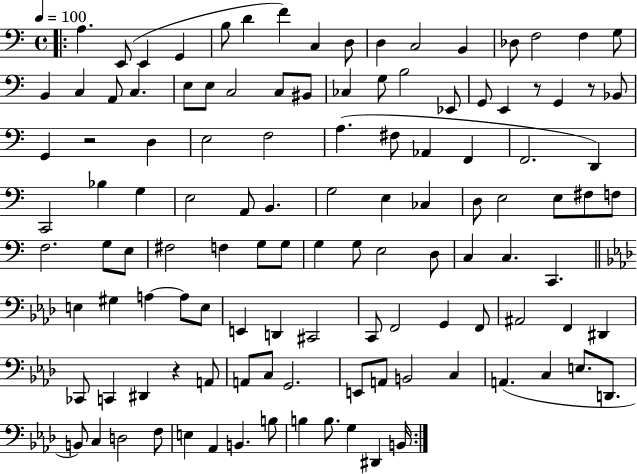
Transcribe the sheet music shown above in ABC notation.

X:1
T:
M:C
L:1/8
Q:1/4=100
K:C clef=bass
|: A,3 (E,, E,,2 G,,2 | B, D2 F2) C,2 D, | D,2 C,4 B,,2 | _D, F,4 F,2 G, |
B,,2 C,2 A,, C,3 | E, E, C,4 C, ^B,, | _C,2 G, B,4 _E,, | G,, E,,2 z G,,2 z _B,, |
G,,2 z4 D,2 | E,4 F,4 | (A,3 ^F, _A,,2 =F,,2 | F,,6 D,,2) |
C,,4 _B,2 G,2 | E,4 A,, B,,3 | G,4 E,2 _C,2 | D, E,4 E, ^F, =F, |
F,6 G, E, | ^F,4 =F,2 G, G, | G,2 G, E,4 D, | C,2 C,3 C,,3 ||
K:Fm clef=bass
=E,2 ^G,2 =A,2- =A, =E, | =E,,2 =D,,2 ^C,,4 | C,, F,,4 G,,2 F,, | ^A,,4 F,,2 ^D,,2 |
_C,, =C,,2 ^D,,2 z2 =A,, | =A,, C, G,,6 | =E,, =A,, =B,,4 C,2 | (=A,,3 C,2 =E,3/2 =D,,3/2 |
=B,,) C,2 =D,4 F, | =E,2 A,,2 =B,,3 =B, | =B,2 =B,3/2 G,2 ^D,,2 =B,,/2 :|